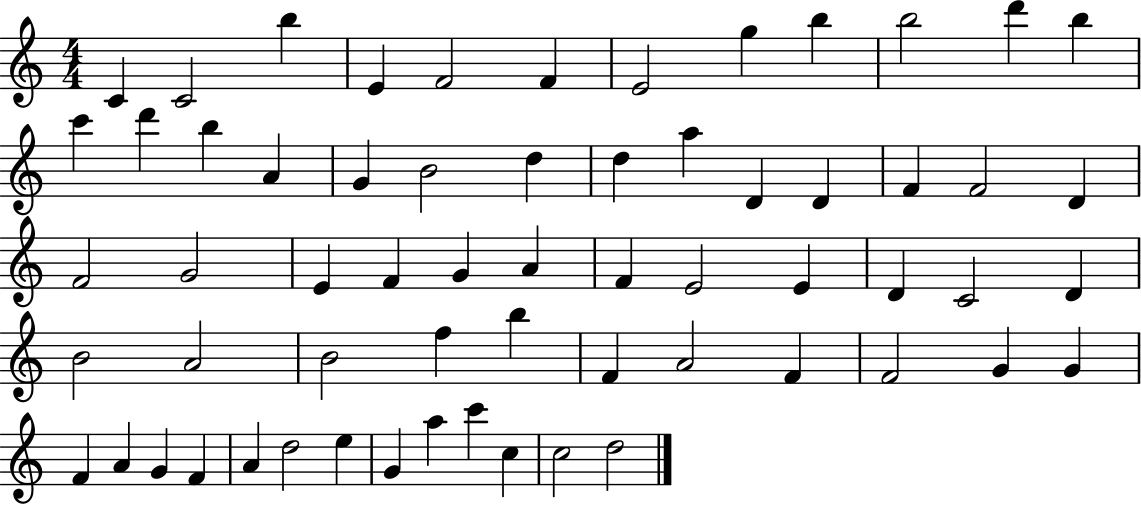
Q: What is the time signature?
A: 4/4